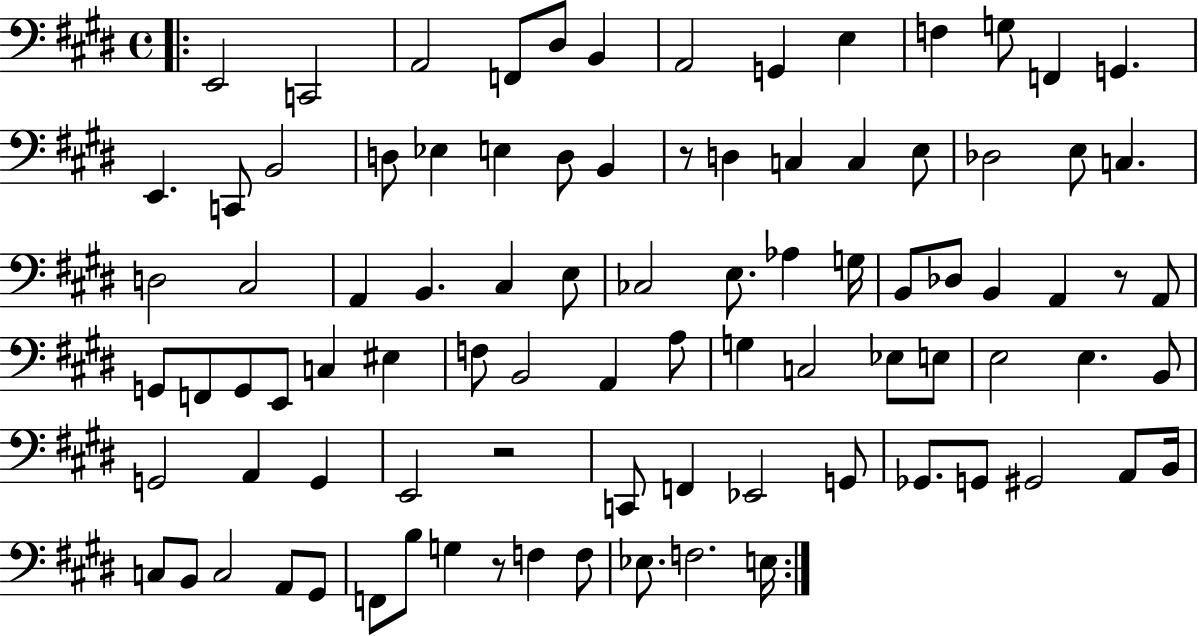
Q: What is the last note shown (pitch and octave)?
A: E3